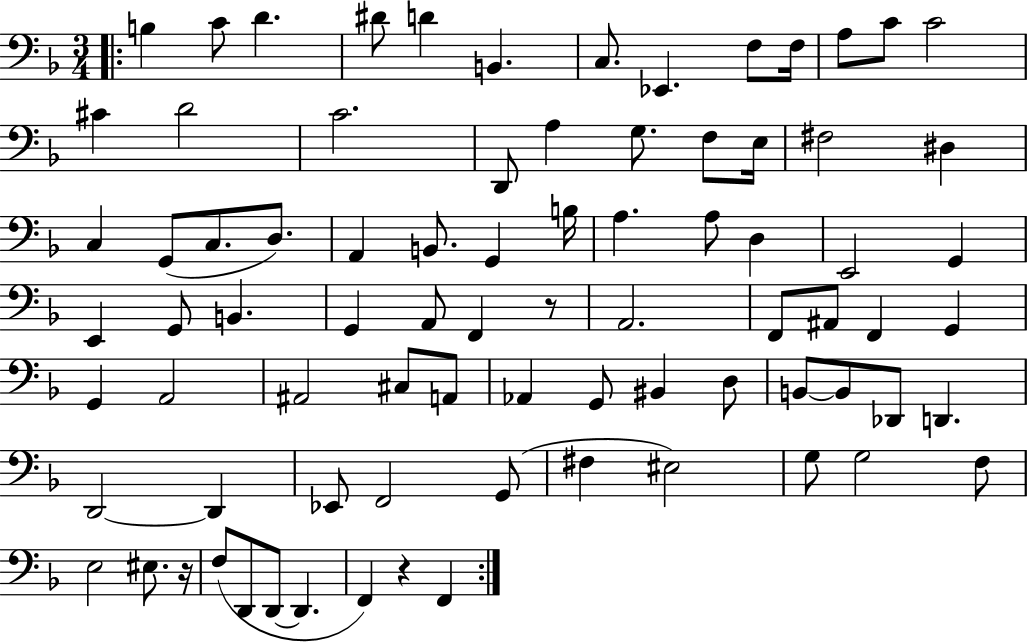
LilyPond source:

{
  \clef bass
  \numericTimeSignature
  \time 3/4
  \key f \major
  \repeat volta 2 { \bar ".|:" b4 c'8 d'4. | dis'8 d'4 b,4. | c8. ees,4. f8 f16 | a8 c'8 c'2 | \break cis'4 d'2 | c'2. | d,8 a4 g8. f8 e16 | fis2 dis4 | \break c4 g,8( c8. d8.) | a,4 b,8. g,4 b16 | a4. a8 d4 | e,2 g,4 | \break e,4 g,8 b,4. | g,4 a,8 f,4 r8 | a,2. | f,8 ais,8 f,4 g,4 | \break g,4 a,2 | ais,2 cis8 a,8 | aes,4 g,8 bis,4 d8 | b,8~ b,8 des,8 d,4. | \break d,2~ d,4 | ees,8 f,2 g,8( | fis4 eis2) | g8 g2 f8 | \break e2 eis8. r16 | f8( d,8 d,8~ d,4. | f,4) r4 f,4 | }
}